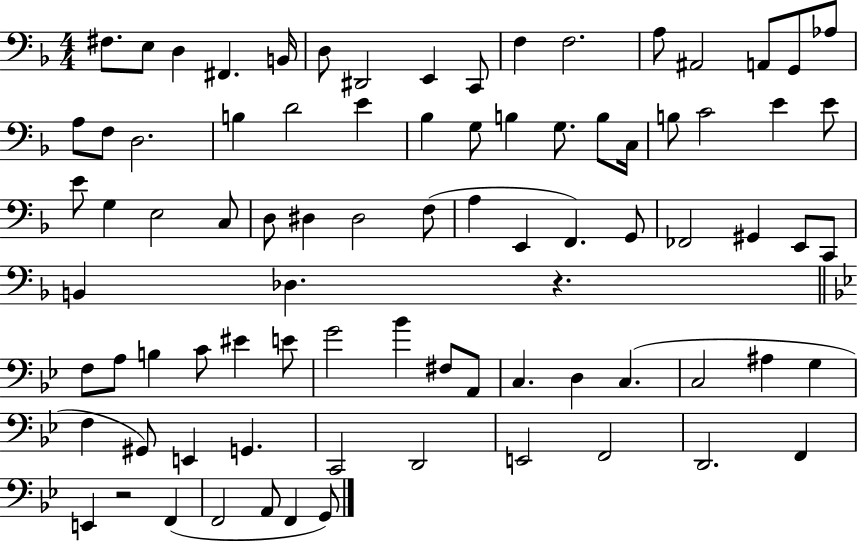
F#3/e. E3/e D3/q F#2/q. B2/s D3/e D#2/h E2/q C2/e F3/q F3/h. A3/e A#2/h A2/e G2/e Ab3/e A3/e F3/e D3/h. B3/q D4/h E4/q Bb3/q G3/e B3/q G3/e. B3/e C3/s B3/e C4/h E4/q E4/e E4/e G3/q E3/h C3/e D3/e D#3/q D#3/h F3/e A3/q E2/q F2/q. G2/e Fb2/h G#2/q E2/e C2/e B2/q Db3/q. R/q. F3/e A3/e B3/q C4/e E#4/q E4/e G4/h Bb4/q F#3/e A2/e C3/q. D3/q C3/q. C3/h A#3/q G3/q F3/q G#2/e E2/q G2/q. C2/h D2/h E2/h F2/h D2/h. F2/q E2/q R/h F2/q F2/h A2/e F2/q G2/e